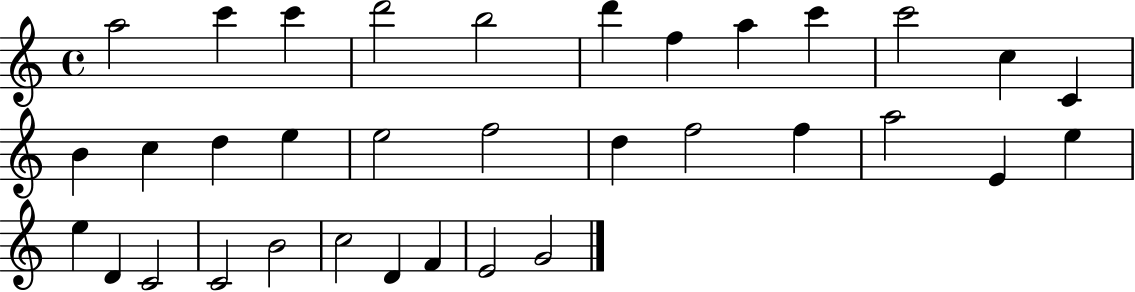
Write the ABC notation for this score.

X:1
T:
M:C
L:1/8
K:C
a4 c'2 c'2 | d'4 b4 | d'2 f2 a2 c'2 | c'4 c2 C2 |
B2 c2 d2 e2 | e4 f4 | d2 f4 f2 | a4 E2 e2 |
e2 D2 C4 | C4 B4 | c4 D2 F2 | E4 G4 |]